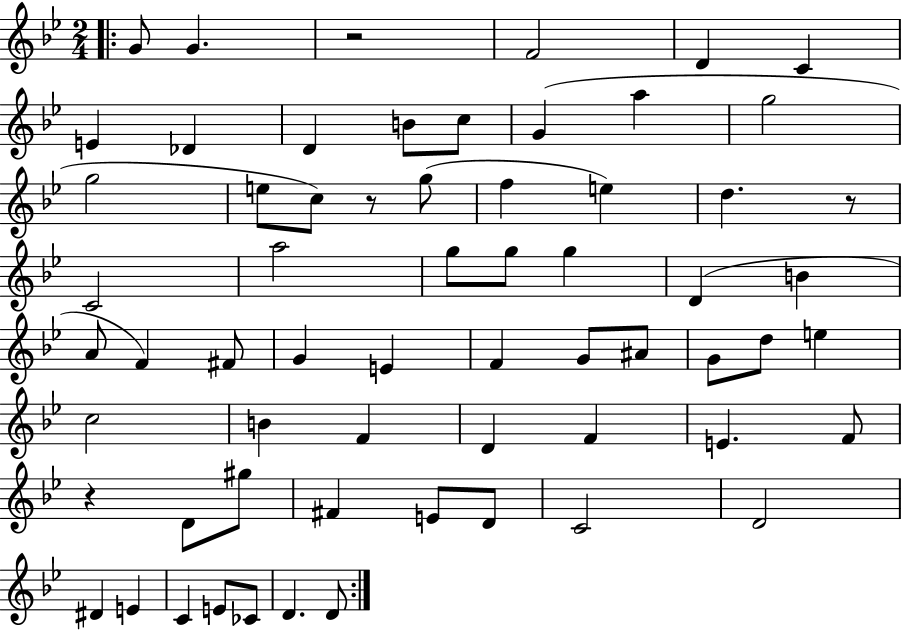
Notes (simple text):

G4/e G4/q. R/h F4/h D4/q C4/q E4/q Db4/q D4/q B4/e C5/e G4/q A5/q G5/h G5/h E5/e C5/e R/e G5/e F5/q E5/q D5/q. R/e C4/h A5/h G5/e G5/e G5/q D4/q B4/q A4/e F4/q F#4/e G4/q E4/q F4/q G4/e A#4/e G4/e D5/e E5/q C5/h B4/q F4/q D4/q F4/q E4/q. F4/e R/q D4/e G#5/e F#4/q E4/e D4/e C4/h D4/h D#4/q E4/q C4/q E4/e Cb4/e D4/q. D4/e